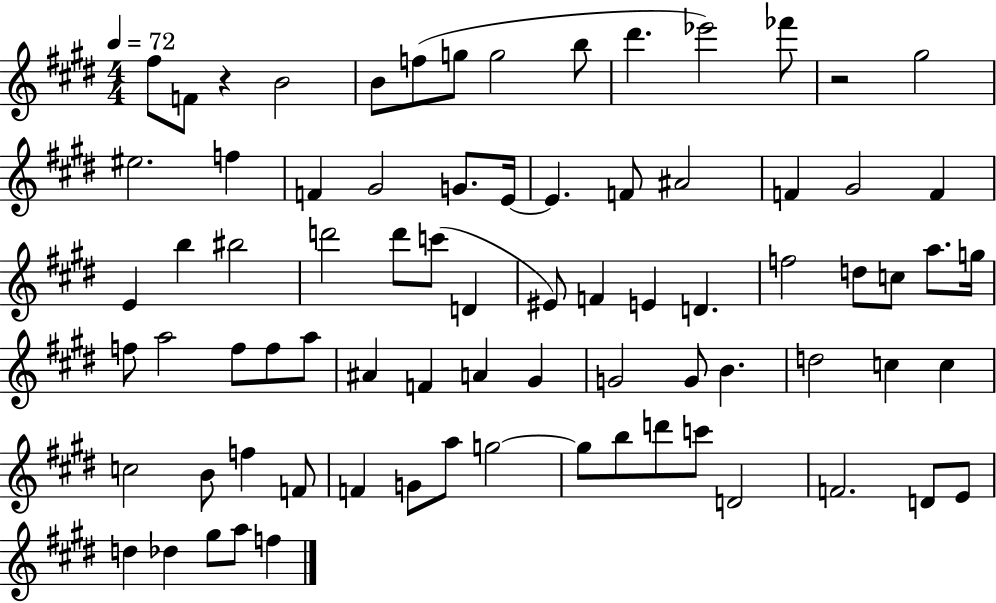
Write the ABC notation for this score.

X:1
T:
M:4/4
L:1/8
Q:1/4=72
K:E
f =F z2 B4 | B (=f =g =g4 b | d'3 _e'4) _f' | z4 g4 |
^e6 =f2 | =F2 G4 =G3/2 E/2- | E3 =F ^A4 | =F2 G4 =F2 |
E2 b2 ^b4 | =d'4 =d' (=c' =D2 | ^E) =F2 =E2 =D3 | =f4 =d =c a3/2 =g/2 |
=f a4 =f =f a | ^A2 =F2 =A2 G2 | =G4 =G B3 | =d4 =c2 =c2 |
=c4 B =f2 =F | =F2 =G a =g4- | =g b =d' =c' =D4 | =F6 =D E |
=d2 _d2 g a =f2 |]